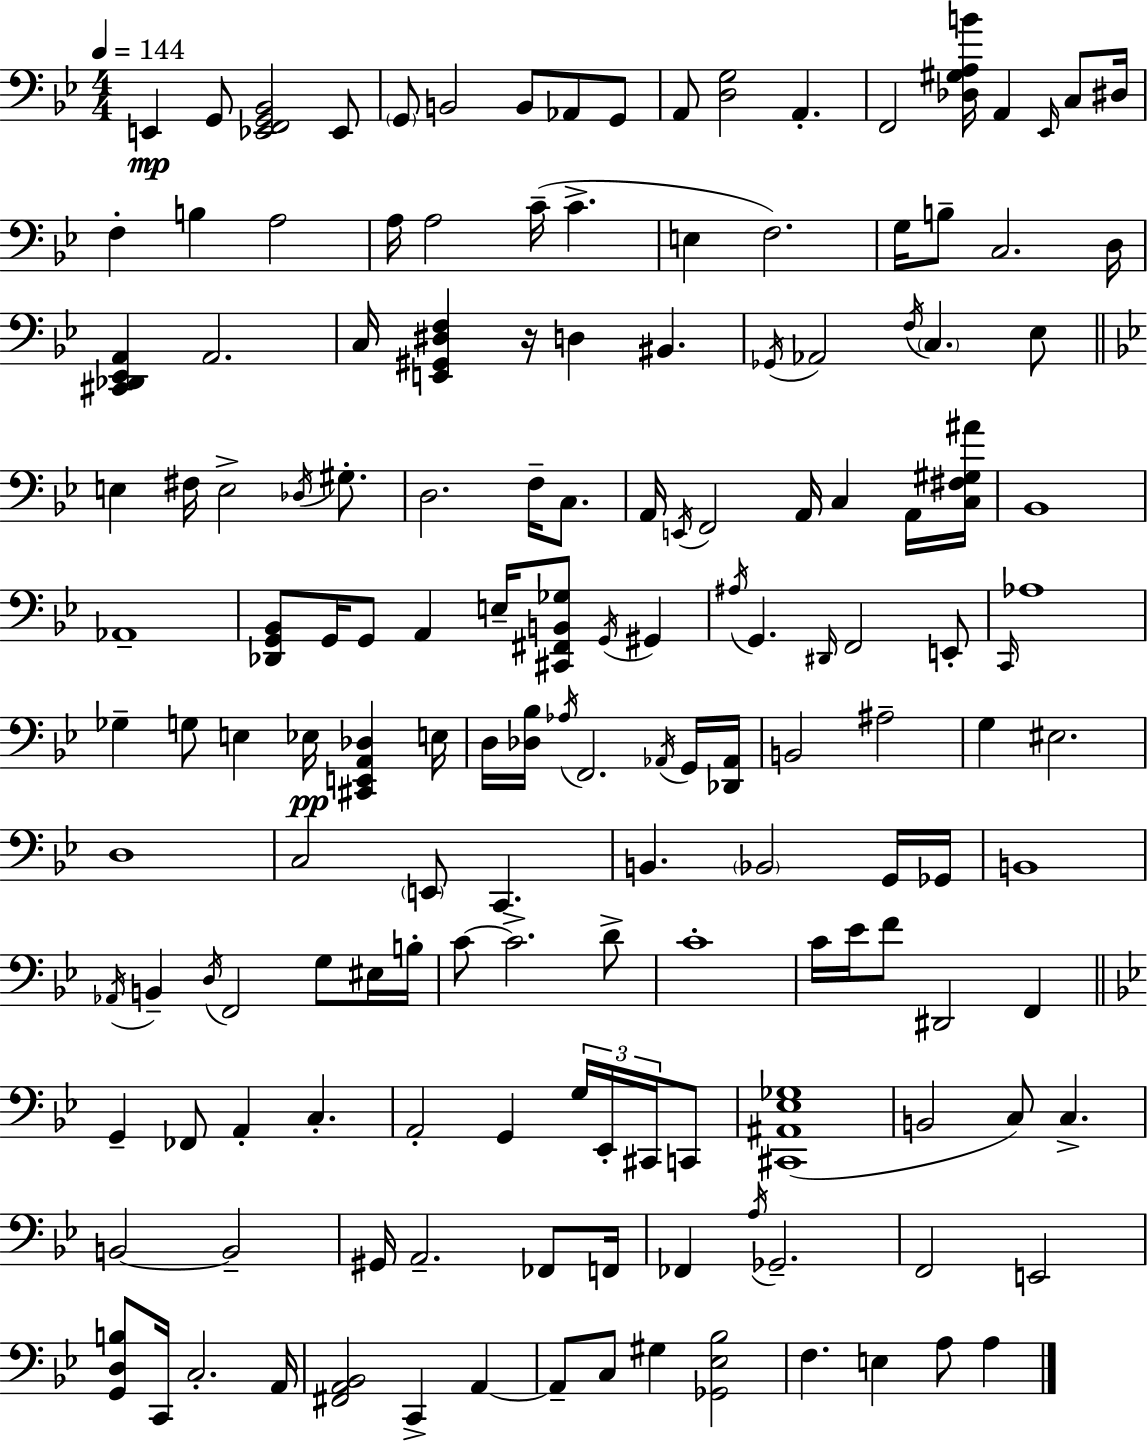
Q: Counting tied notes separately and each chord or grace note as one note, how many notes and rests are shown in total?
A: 157